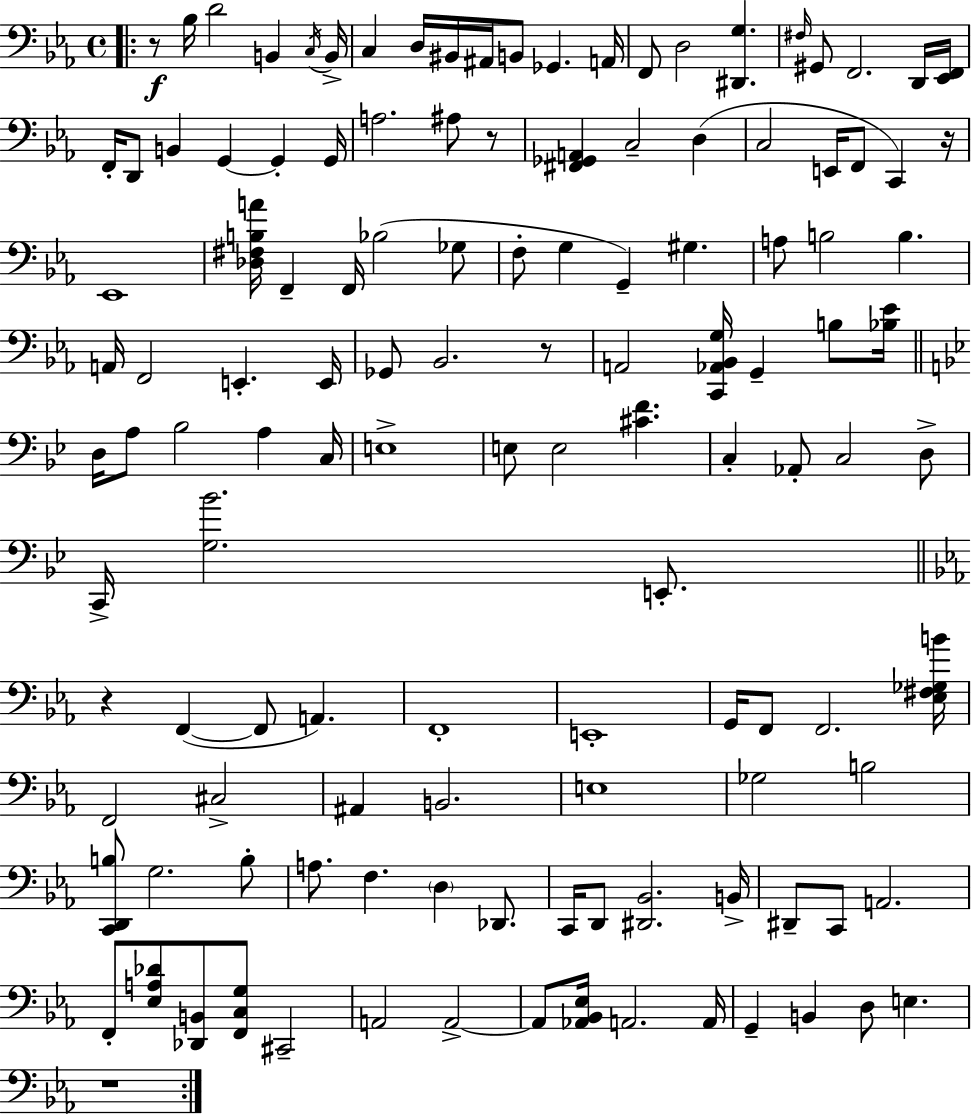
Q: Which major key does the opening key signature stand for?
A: Eb major